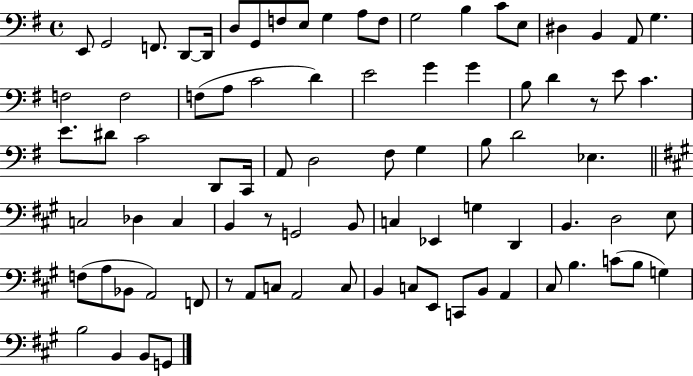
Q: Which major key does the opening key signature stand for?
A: G major